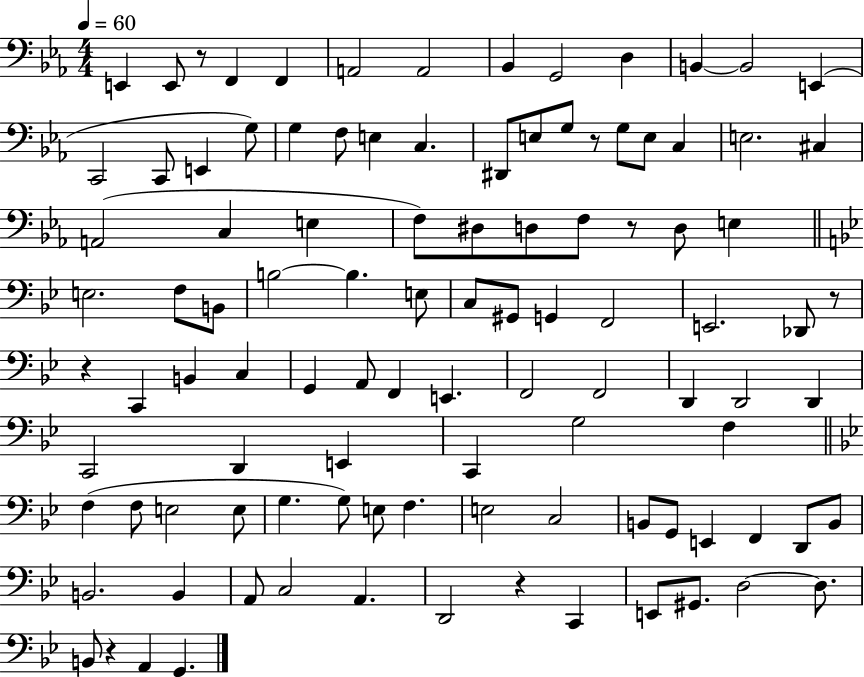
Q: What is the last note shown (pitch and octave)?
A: G2